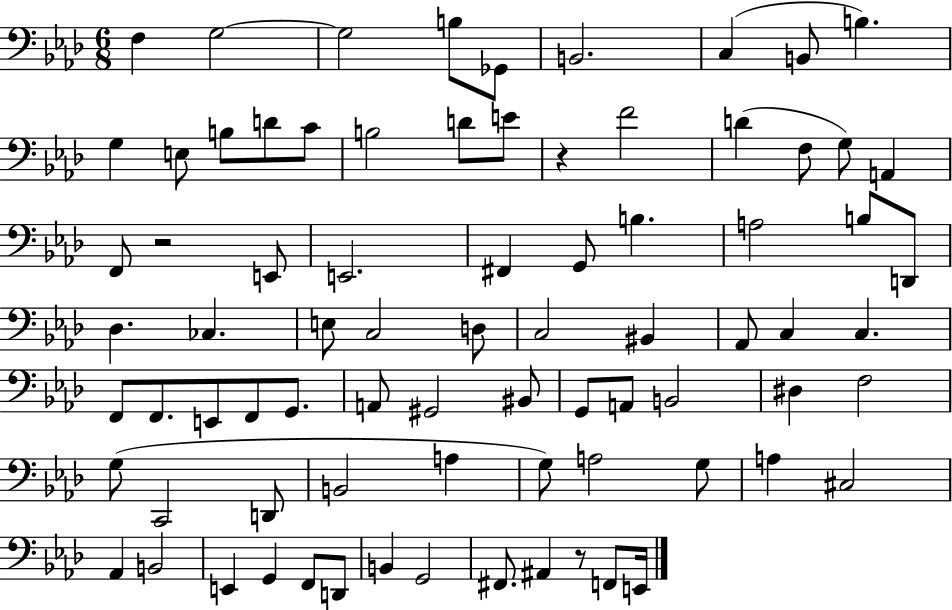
{
  \clef bass
  \numericTimeSignature
  \time 6/8
  \key aes \major
  f4 g2~ | g2 b8 ges,8 | b,2. | c4( b,8 b4.) | \break g4 e8 b8 d'8 c'8 | b2 d'8 e'8 | r4 f'2 | d'4( f8 g8) a,4 | \break f,8 r2 e,8 | e,2. | fis,4 g,8 b4. | a2 b8 d,8 | \break des4. ces4. | e8 c2 d8 | c2 bis,4 | aes,8 c4 c4. | \break f,8 f,8. e,8 f,8 g,8. | a,8 gis,2 bis,8 | g,8 a,8 b,2 | dis4 f2 | \break g8( c,2 d,8 | b,2 a4 | g8) a2 g8 | a4 cis2 | \break aes,4 b,2 | e,4 g,4 f,8 d,8 | b,4 g,2 | fis,8. ais,4 r8 f,8 e,16 | \break \bar "|."
}